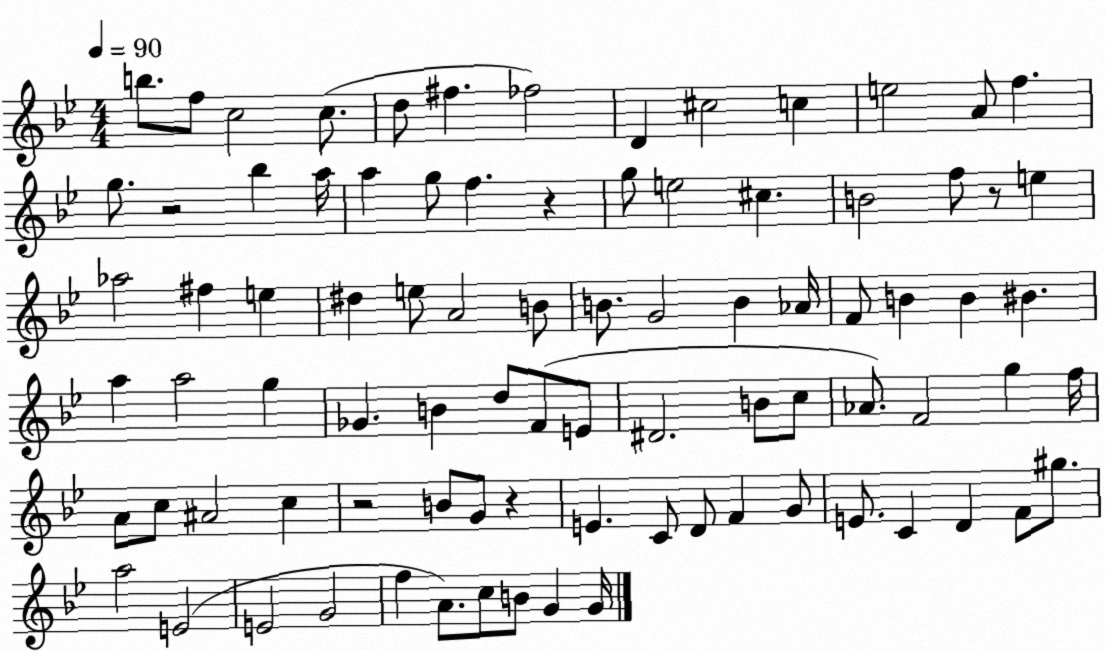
X:1
T:
M:4/4
L:1/8
Q:1/4=90
K:Bb
=b3/2 f c4 (c3/2 | d ^f3 _f4) | D2 ^c4 =c2 | =e4 A f3 |
g3/2 z4 b2 a/2 | a2 g f3 z2 | g =e4 ^c3 | =B4 f z =e2 |
_a4 ^f2 =e2 | ^d2 =e A4 =B | =B3/2 G4 =B2 _A/2 | F =B2 =B2 ^B3 |
a2 a4 g2 | _G3 =B2 d (F =E | ^D6 =B c | _A3/2) F4 g2 f/2 |
A c ^A4 c2 | z4 =B G z2 | =E3 C D F2 G | =E3/2 C2 D2 F ^g3/2 |
a4 (=E4 | =E4 G4 | f2 A3/2) c =B G2 G/2 |]